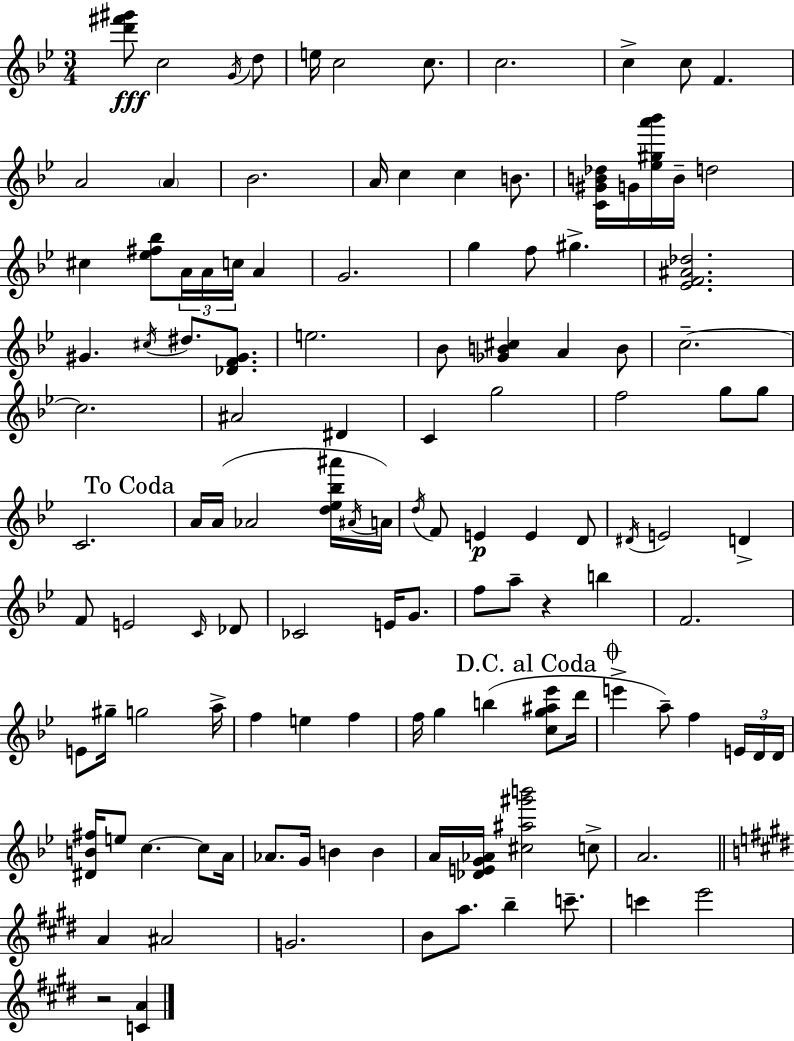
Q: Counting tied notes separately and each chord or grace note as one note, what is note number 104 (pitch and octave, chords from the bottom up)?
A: B4